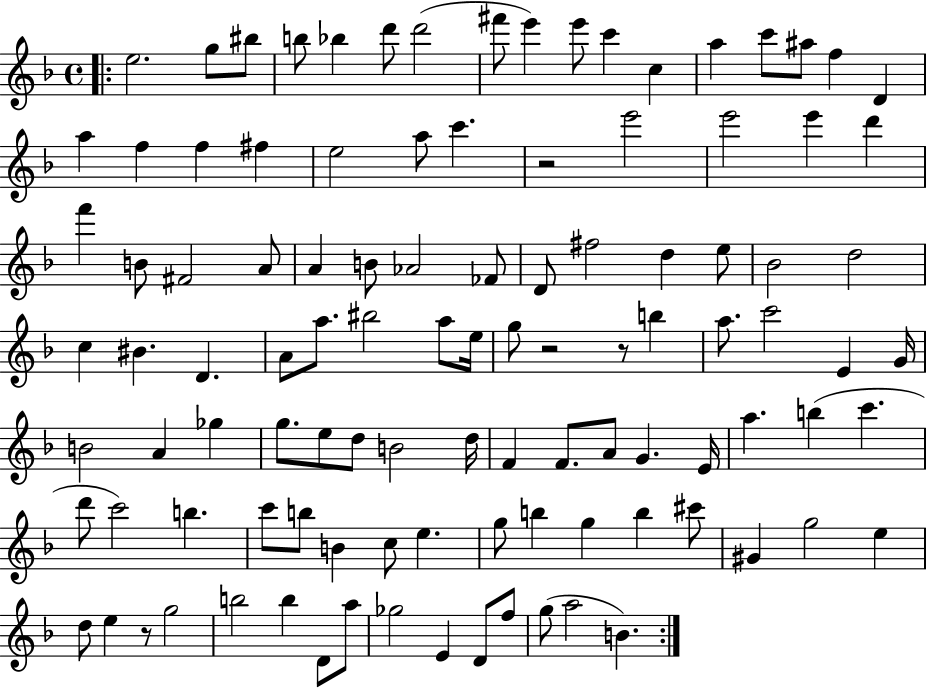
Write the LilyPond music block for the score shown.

{
  \clef treble
  \time 4/4
  \defaultTimeSignature
  \key f \major
  \repeat volta 2 { \bar ".|:" e''2. g''8 bis''8 | b''8 bes''4 d'''8 d'''2( | fis'''8 e'''4) e'''8 c'''4 c''4 | a''4 c'''8 ais''8 f''4 d'4 | \break a''4 f''4 f''4 fis''4 | e''2 a''8 c'''4. | r2 e'''2 | e'''2 e'''4 d'''4 | \break f'''4 b'8 fis'2 a'8 | a'4 b'8 aes'2 fes'8 | d'8 fis''2 d''4 e''8 | bes'2 d''2 | \break c''4 bis'4. d'4. | a'8 a''8. bis''2 a''8 e''16 | g''8 r2 r8 b''4 | a''8. c'''2 e'4 g'16 | \break b'2 a'4 ges''4 | g''8. e''8 d''8 b'2 d''16 | f'4 f'8. a'8 g'4. e'16 | a''4. b''4( c'''4. | \break d'''8 c'''2) b''4. | c'''8 b''8 b'4 c''8 e''4. | g''8 b''4 g''4 b''4 cis'''8 | gis'4 g''2 e''4 | \break d''8 e''4 r8 g''2 | b''2 b''4 d'8 a''8 | ges''2 e'4 d'8 f''8 | g''8( a''2 b'4.) | \break }
}